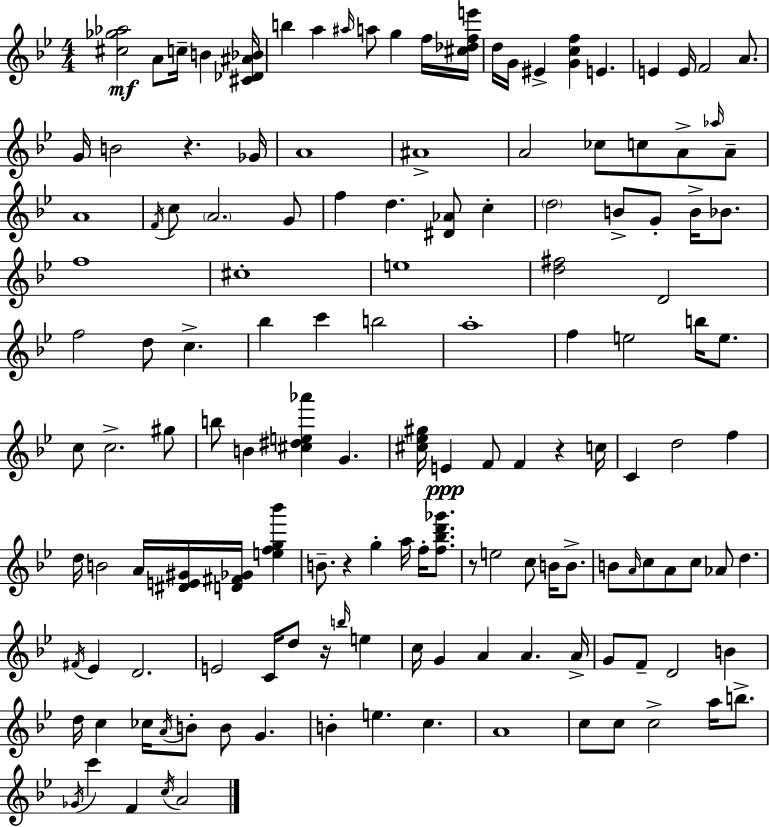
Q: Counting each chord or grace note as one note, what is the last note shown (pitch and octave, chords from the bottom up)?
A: A4